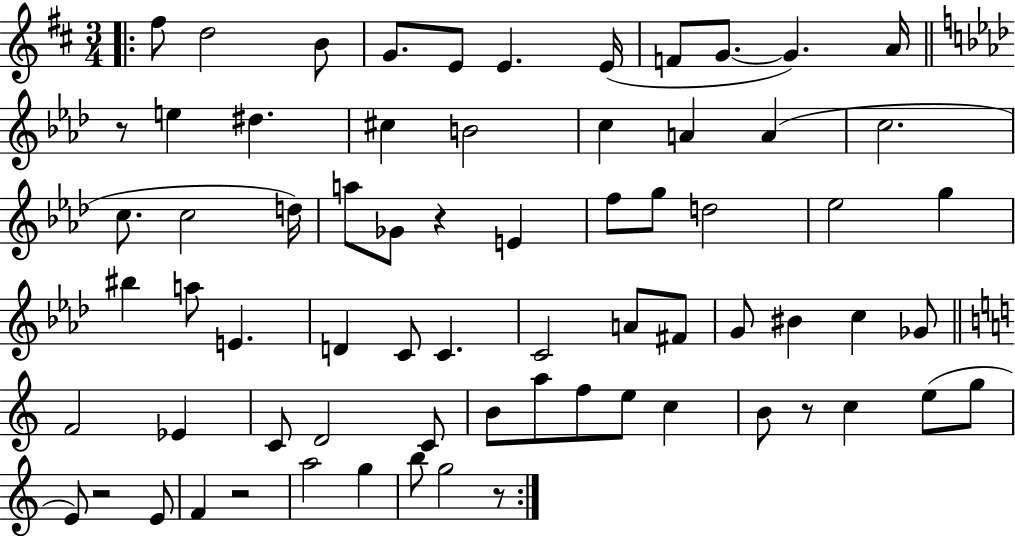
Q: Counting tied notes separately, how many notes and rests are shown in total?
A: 70